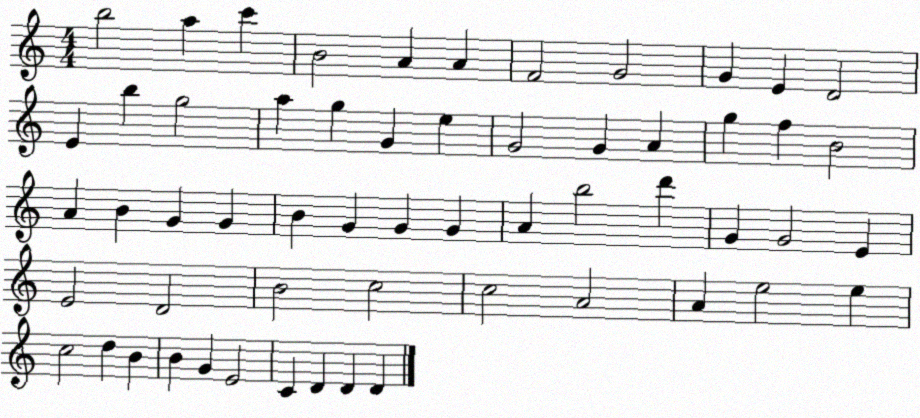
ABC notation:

X:1
T:
M:4/4
L:1/8
K:C
b4 a2 c'2 | B4 A2 A2 | F4 G4 | G2 E2 D4 |
E2 b2 g4 | a2 g2 G2 e2 | G4 G2 A2 | g2 f2 B4 |
A2 B2 G2 G2 | B2 G2 G2 G2 | A2 b4 d'2 | G2 G4 E2 |
E4 D4 | B4 c4 | c4 A4 | A2 e4 e2 |
c4 d2 B2 | B2 G2 E4 | C2 D2 D2 D2 |]